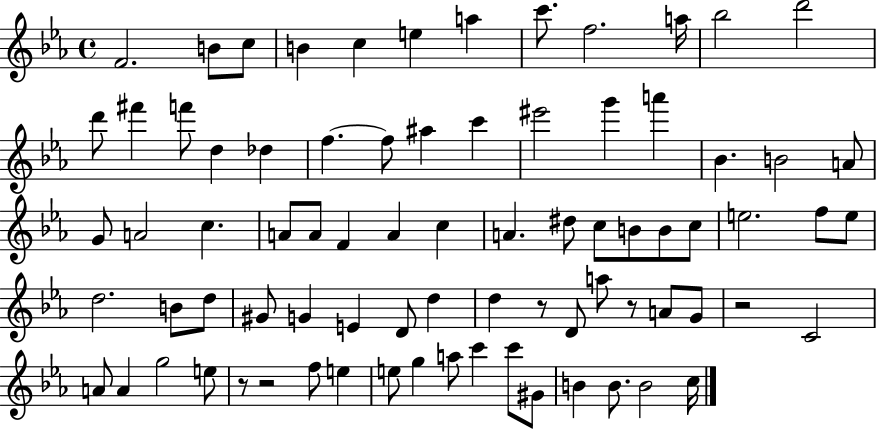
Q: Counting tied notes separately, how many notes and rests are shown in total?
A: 79